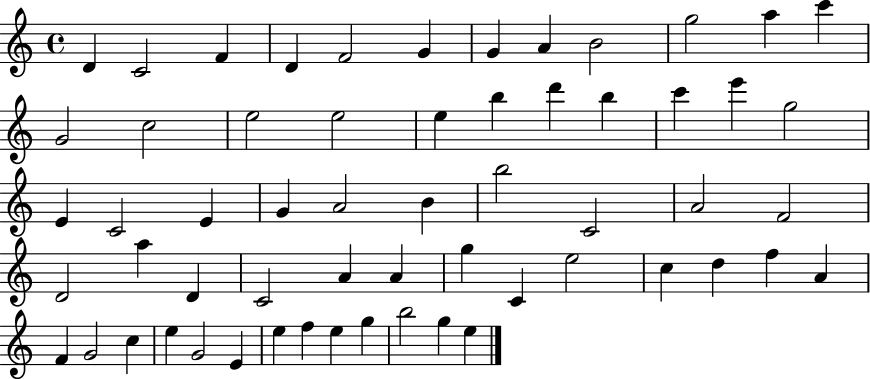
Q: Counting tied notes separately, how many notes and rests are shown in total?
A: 59